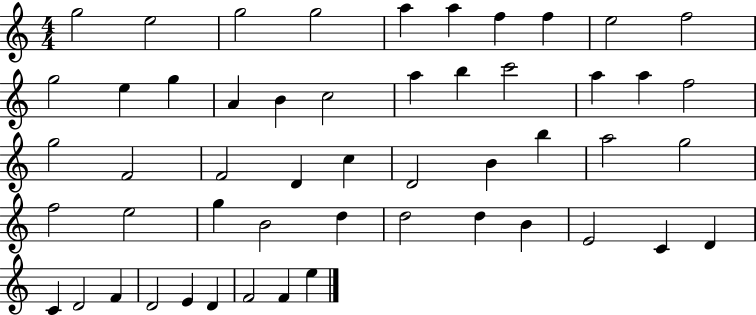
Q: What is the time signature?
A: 4/4